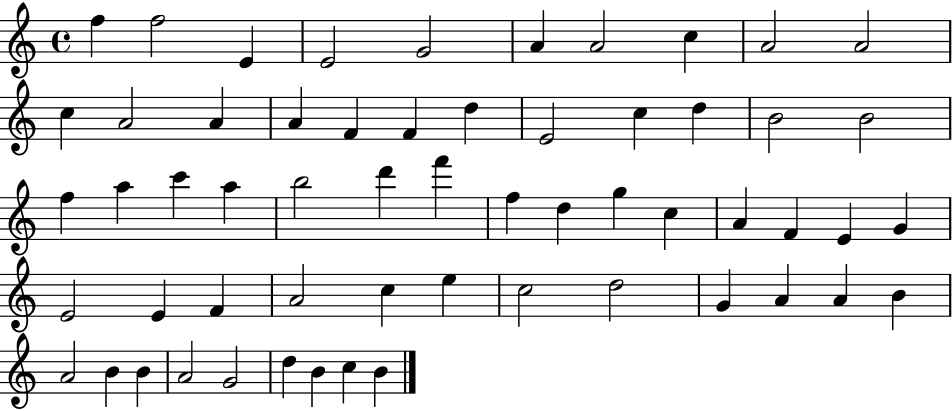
X:1
T:
M:C
L:1/8
K:C
f2 f4 E2 | E4 G4 | A2 A4 c2 | A4 A4 |
c2 A4 A2 | A2 F2 F2 d2 | E4 c2 d2 | B4 B4 |
f2 a2 c'2 a2 | b4 d'2 f'2 | f2 d2 g2 c2 | A2 F2 E2 G2 |
E4 E2 F2 | A4 c2 e2 | c4 d4 | G2 A2 A2 B2 |
A4 B2 B2 | A4 G4 | d2 B2 c2 B2 |]